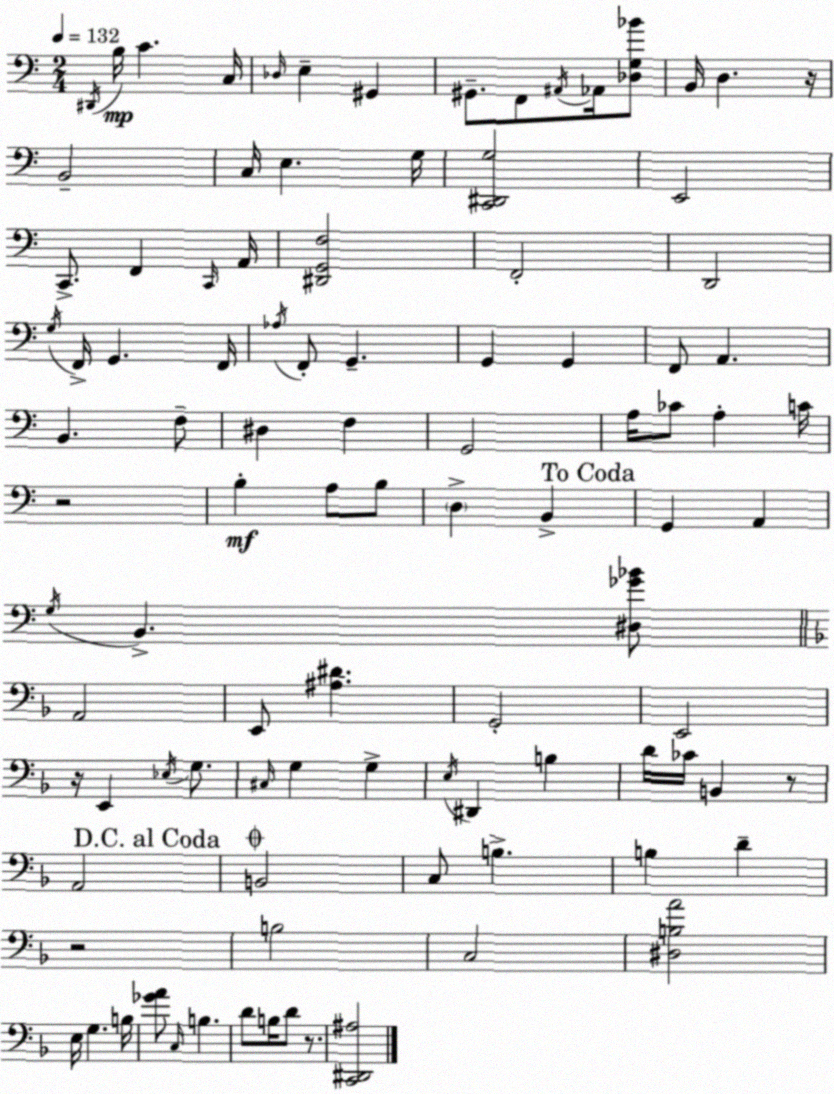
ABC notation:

X:1
T:
M:2/4
L:1/8
Q:1/4=132
K:Am clef=bass
{/^D,,/2} !mp!B,/2 C3 C,/2 | {_D,/2} !tenuto!E,2 ^G,,2 | !tenuto!^G,,3/2 F,, {/^A,,/2} _A,,/2 [_D,=G,_B] | B,,/2 D,3 z/2 |
!tenuto!B,,4 | C,/2 E,3 G,/2 | [C,,^D,,G,]4 | E,,4 |
!accent!C,,3/2 F,,2 {C,,/2} A,,/2 | [^D,,G,,F,]4 | .F,,4 | D,,4 |
{/G,/2} !accent!F,,/2 G,,3 F,,/2 | {/_A,/2} .F,, !tenuto!G,,3 | G,,2 G,,2 | F,, A,,3 |
B,,3 !tenuto!F, | ^D,2 F,2 | G,,4 | A,/2 _C .A,2 =C/2 |
z4 | !mf!.B,2 A, B, | !accent!D,2 !accent!B,,2 "^To Coda"| G,,2 A,,2 |
{/G,/2} !accent!B,,3 [^D,_G_B] ||
K:F clef=bass
A,,4 | E,, [^A,^D]3 | .G,,4 | E,,4 |
z/2 E,,2 {/_E,/2} G,3/2 | {^C,/2} G,2 !accent!G,2 | {/E,/2} ^D,,2 =B,2 | D/2 _C/2 =B,,2 z |
A,,4 "^D.C. al Coda"| !coda!=B,,4 | C, !accent!=B,3 | =B,2 !tenuto!D2 |
z4 | =B,4 | C,4 | [^D,=B,A]4 |
E,/2 G,3 =B,/2 | [_GA] {C,/2} =B,3 | D =B,/2 D z3/2 | [C,,^D,,^A,]4 |]